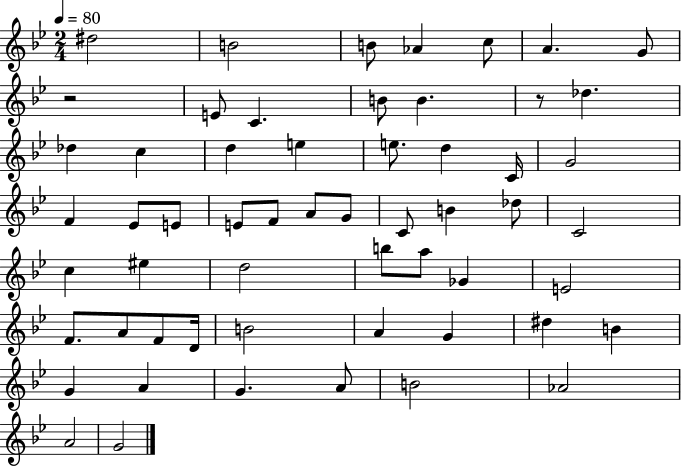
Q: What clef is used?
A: treble